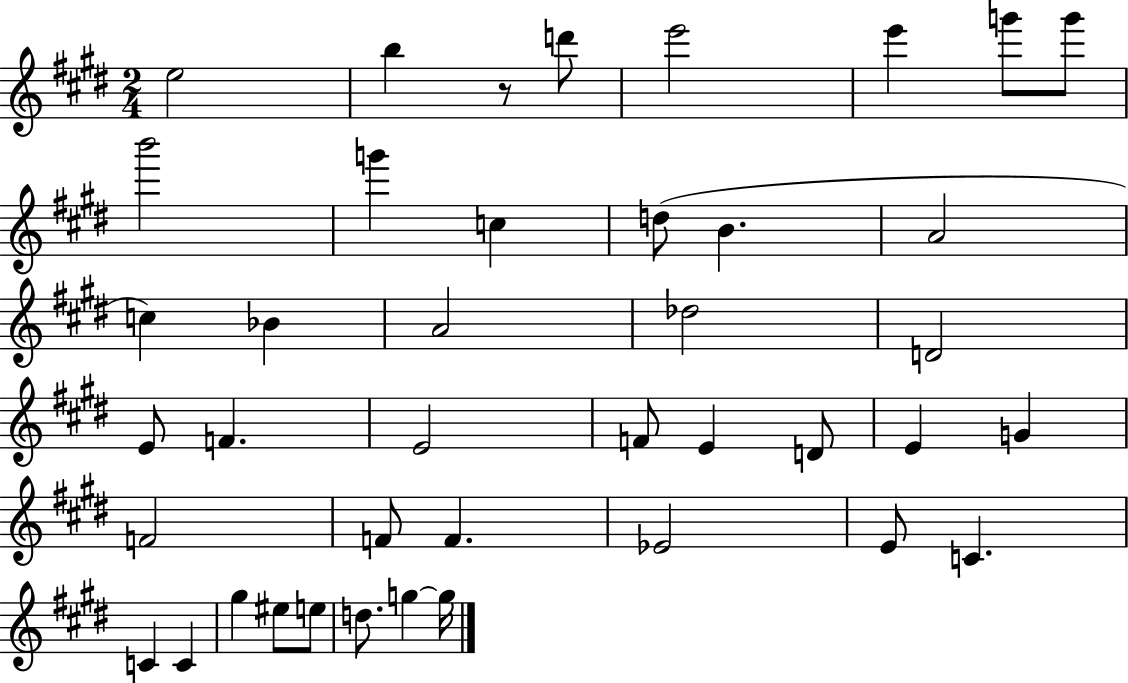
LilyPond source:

{
  \clef treble
  \numericTimeSignature
  \time 2/4
  \key e \major
  e''2 | b''4 r8 d'''8 | e'''2 | e'''4 g'''8 g'''8 | \break b'''2 | g'''4 c''4 | d''8( b'4. | a'2 | \break c''4) bes'4 | a'2 | des''2 | d'2 | \break e'8 f'4. | e'2 | f'8 e'4 d'8 | e'4 g'4 | \break f'2 | f'8 f'4. | ees'2 | e'8 c'4. | \break c'4 c'4 | gis''4 eis''8 e''8 | d''8. g''4~ g''16 | \bar "|."
}